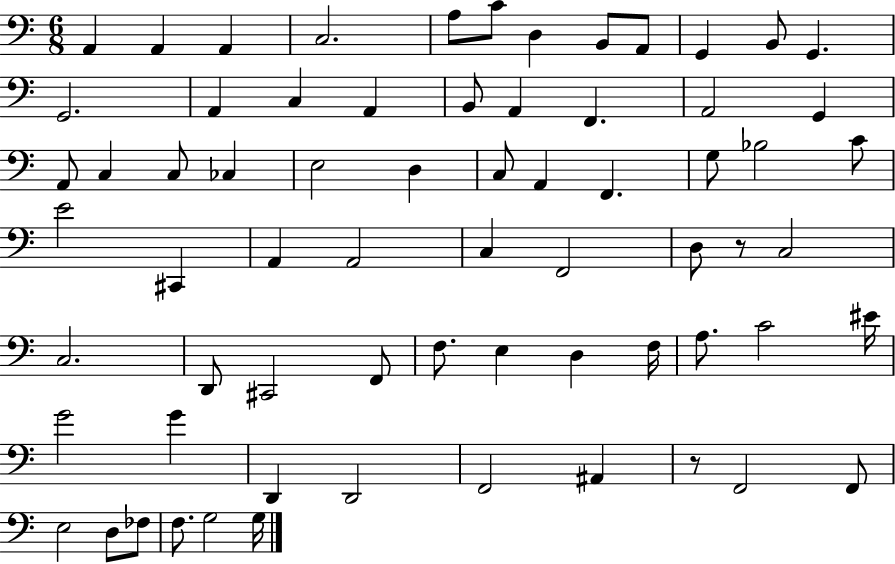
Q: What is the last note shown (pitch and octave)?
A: G3